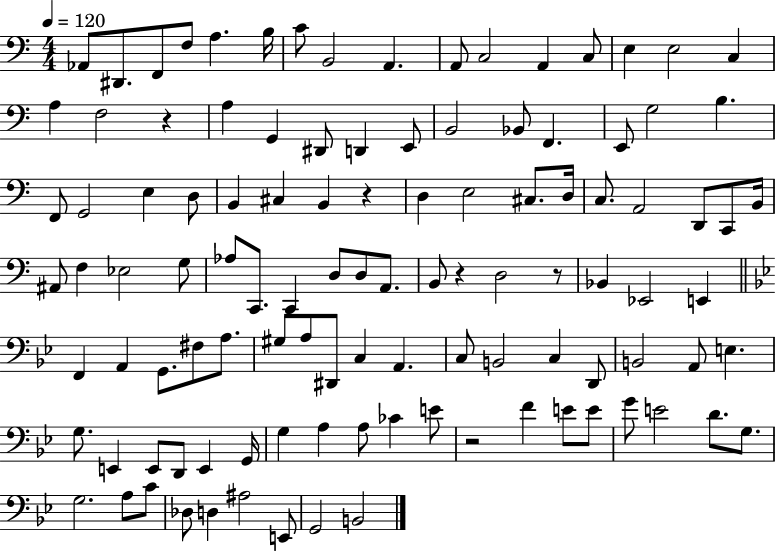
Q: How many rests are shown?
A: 5